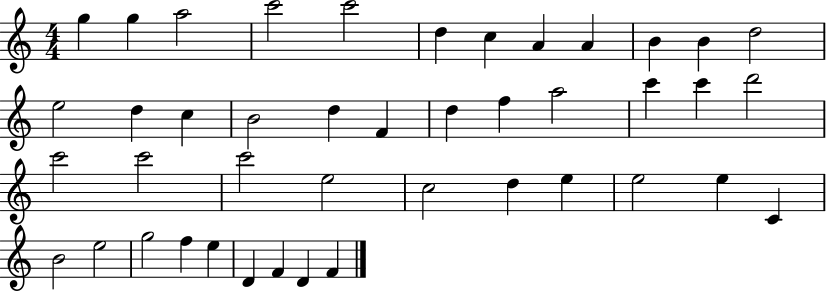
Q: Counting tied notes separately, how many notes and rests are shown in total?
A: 43